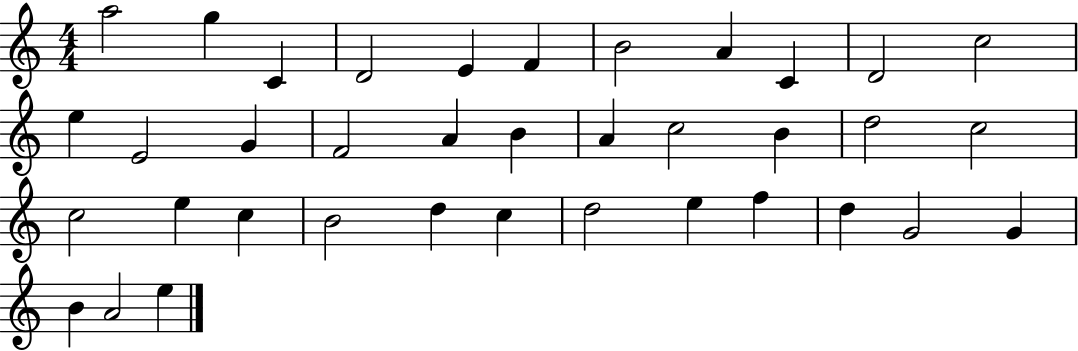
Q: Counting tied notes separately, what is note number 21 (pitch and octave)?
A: D5